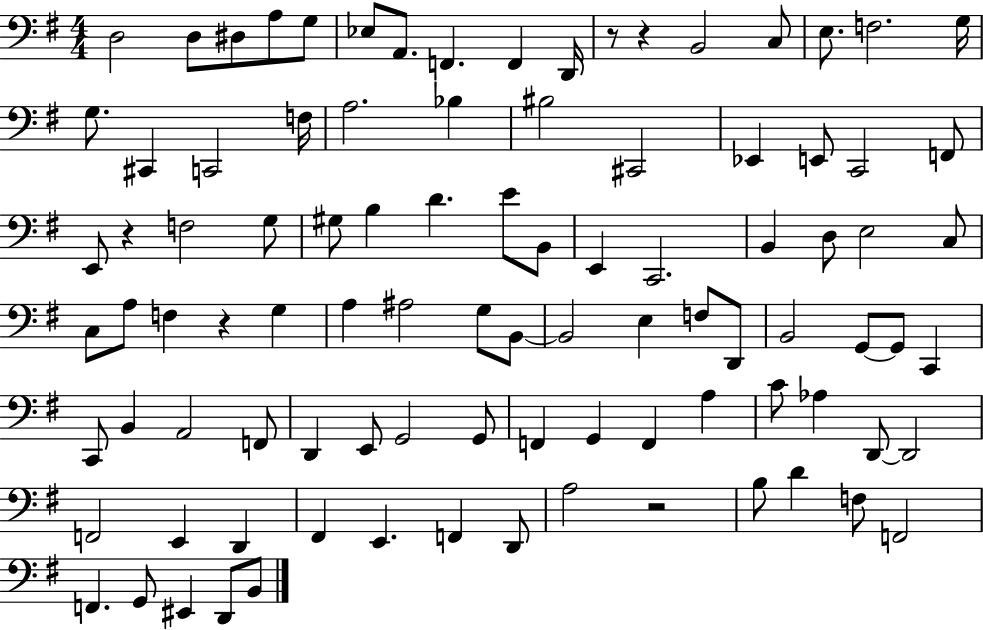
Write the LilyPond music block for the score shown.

{
  \clef bass
  \numericTimeSignature
  \time 4/4
  \key g \major
  d2 d8 dis8 a8 g8 | ees8 a,8. f,4. f,4 d,16 | r8 r4 b,2 c8 | e8. f2. g16 | \break g8. cis,4 c,2 f16 | a2. bes4 | bis2 cis,2 | ees,4 e,8 c,2 f,8 | \break e,8 r4 f2 g8 | gis8 b4 d'4. e'8 b,8 | e,4 c,2. | b,4 d8 e2 c8 | \break c8 a8 f4 r4 g4 | a4 ais2 g8 b,8~ | b,2 e4 f8 d,8 | b,2 g,8~ g,8 c,4 | \break c,8 b,4 a,2 f,8 | d,4 e,8 g,2 g,8 | f,4 g,4 f,4 a4 | c'8 aes4 d,8~ d,2 | \break f,2 e,4 d,4 | fis,4 e,4. f,4 d,8 | a2 r2 | b8 d'4 f8 f,2 | \break f,4. g,8 eis,4 d,8 b,8 | \bar "|."
}